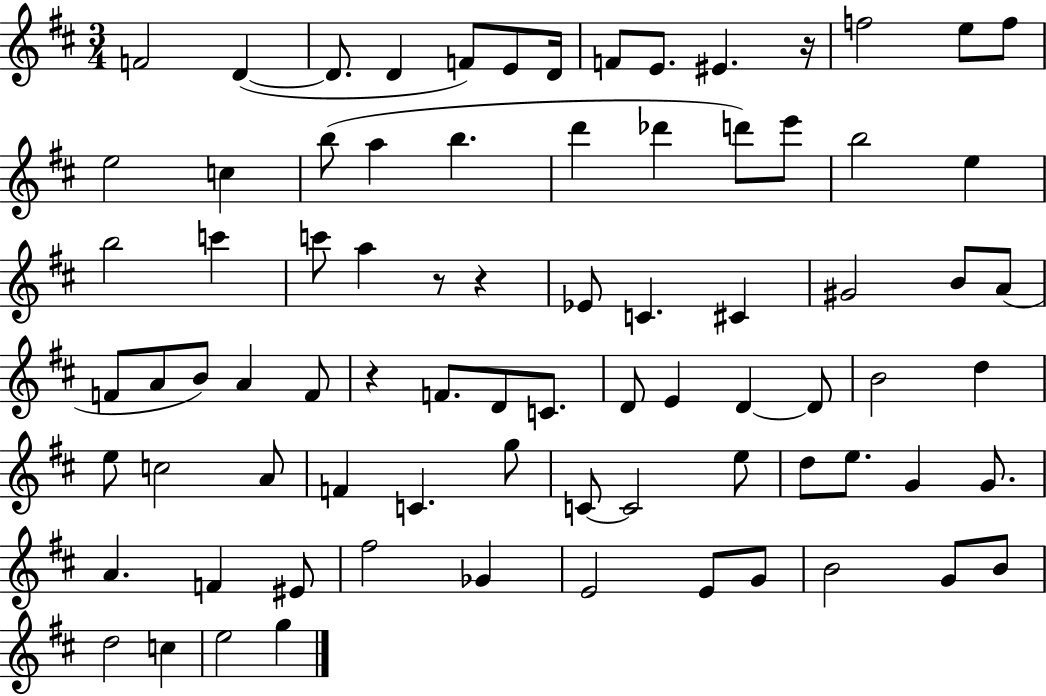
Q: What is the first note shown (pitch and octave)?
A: F4